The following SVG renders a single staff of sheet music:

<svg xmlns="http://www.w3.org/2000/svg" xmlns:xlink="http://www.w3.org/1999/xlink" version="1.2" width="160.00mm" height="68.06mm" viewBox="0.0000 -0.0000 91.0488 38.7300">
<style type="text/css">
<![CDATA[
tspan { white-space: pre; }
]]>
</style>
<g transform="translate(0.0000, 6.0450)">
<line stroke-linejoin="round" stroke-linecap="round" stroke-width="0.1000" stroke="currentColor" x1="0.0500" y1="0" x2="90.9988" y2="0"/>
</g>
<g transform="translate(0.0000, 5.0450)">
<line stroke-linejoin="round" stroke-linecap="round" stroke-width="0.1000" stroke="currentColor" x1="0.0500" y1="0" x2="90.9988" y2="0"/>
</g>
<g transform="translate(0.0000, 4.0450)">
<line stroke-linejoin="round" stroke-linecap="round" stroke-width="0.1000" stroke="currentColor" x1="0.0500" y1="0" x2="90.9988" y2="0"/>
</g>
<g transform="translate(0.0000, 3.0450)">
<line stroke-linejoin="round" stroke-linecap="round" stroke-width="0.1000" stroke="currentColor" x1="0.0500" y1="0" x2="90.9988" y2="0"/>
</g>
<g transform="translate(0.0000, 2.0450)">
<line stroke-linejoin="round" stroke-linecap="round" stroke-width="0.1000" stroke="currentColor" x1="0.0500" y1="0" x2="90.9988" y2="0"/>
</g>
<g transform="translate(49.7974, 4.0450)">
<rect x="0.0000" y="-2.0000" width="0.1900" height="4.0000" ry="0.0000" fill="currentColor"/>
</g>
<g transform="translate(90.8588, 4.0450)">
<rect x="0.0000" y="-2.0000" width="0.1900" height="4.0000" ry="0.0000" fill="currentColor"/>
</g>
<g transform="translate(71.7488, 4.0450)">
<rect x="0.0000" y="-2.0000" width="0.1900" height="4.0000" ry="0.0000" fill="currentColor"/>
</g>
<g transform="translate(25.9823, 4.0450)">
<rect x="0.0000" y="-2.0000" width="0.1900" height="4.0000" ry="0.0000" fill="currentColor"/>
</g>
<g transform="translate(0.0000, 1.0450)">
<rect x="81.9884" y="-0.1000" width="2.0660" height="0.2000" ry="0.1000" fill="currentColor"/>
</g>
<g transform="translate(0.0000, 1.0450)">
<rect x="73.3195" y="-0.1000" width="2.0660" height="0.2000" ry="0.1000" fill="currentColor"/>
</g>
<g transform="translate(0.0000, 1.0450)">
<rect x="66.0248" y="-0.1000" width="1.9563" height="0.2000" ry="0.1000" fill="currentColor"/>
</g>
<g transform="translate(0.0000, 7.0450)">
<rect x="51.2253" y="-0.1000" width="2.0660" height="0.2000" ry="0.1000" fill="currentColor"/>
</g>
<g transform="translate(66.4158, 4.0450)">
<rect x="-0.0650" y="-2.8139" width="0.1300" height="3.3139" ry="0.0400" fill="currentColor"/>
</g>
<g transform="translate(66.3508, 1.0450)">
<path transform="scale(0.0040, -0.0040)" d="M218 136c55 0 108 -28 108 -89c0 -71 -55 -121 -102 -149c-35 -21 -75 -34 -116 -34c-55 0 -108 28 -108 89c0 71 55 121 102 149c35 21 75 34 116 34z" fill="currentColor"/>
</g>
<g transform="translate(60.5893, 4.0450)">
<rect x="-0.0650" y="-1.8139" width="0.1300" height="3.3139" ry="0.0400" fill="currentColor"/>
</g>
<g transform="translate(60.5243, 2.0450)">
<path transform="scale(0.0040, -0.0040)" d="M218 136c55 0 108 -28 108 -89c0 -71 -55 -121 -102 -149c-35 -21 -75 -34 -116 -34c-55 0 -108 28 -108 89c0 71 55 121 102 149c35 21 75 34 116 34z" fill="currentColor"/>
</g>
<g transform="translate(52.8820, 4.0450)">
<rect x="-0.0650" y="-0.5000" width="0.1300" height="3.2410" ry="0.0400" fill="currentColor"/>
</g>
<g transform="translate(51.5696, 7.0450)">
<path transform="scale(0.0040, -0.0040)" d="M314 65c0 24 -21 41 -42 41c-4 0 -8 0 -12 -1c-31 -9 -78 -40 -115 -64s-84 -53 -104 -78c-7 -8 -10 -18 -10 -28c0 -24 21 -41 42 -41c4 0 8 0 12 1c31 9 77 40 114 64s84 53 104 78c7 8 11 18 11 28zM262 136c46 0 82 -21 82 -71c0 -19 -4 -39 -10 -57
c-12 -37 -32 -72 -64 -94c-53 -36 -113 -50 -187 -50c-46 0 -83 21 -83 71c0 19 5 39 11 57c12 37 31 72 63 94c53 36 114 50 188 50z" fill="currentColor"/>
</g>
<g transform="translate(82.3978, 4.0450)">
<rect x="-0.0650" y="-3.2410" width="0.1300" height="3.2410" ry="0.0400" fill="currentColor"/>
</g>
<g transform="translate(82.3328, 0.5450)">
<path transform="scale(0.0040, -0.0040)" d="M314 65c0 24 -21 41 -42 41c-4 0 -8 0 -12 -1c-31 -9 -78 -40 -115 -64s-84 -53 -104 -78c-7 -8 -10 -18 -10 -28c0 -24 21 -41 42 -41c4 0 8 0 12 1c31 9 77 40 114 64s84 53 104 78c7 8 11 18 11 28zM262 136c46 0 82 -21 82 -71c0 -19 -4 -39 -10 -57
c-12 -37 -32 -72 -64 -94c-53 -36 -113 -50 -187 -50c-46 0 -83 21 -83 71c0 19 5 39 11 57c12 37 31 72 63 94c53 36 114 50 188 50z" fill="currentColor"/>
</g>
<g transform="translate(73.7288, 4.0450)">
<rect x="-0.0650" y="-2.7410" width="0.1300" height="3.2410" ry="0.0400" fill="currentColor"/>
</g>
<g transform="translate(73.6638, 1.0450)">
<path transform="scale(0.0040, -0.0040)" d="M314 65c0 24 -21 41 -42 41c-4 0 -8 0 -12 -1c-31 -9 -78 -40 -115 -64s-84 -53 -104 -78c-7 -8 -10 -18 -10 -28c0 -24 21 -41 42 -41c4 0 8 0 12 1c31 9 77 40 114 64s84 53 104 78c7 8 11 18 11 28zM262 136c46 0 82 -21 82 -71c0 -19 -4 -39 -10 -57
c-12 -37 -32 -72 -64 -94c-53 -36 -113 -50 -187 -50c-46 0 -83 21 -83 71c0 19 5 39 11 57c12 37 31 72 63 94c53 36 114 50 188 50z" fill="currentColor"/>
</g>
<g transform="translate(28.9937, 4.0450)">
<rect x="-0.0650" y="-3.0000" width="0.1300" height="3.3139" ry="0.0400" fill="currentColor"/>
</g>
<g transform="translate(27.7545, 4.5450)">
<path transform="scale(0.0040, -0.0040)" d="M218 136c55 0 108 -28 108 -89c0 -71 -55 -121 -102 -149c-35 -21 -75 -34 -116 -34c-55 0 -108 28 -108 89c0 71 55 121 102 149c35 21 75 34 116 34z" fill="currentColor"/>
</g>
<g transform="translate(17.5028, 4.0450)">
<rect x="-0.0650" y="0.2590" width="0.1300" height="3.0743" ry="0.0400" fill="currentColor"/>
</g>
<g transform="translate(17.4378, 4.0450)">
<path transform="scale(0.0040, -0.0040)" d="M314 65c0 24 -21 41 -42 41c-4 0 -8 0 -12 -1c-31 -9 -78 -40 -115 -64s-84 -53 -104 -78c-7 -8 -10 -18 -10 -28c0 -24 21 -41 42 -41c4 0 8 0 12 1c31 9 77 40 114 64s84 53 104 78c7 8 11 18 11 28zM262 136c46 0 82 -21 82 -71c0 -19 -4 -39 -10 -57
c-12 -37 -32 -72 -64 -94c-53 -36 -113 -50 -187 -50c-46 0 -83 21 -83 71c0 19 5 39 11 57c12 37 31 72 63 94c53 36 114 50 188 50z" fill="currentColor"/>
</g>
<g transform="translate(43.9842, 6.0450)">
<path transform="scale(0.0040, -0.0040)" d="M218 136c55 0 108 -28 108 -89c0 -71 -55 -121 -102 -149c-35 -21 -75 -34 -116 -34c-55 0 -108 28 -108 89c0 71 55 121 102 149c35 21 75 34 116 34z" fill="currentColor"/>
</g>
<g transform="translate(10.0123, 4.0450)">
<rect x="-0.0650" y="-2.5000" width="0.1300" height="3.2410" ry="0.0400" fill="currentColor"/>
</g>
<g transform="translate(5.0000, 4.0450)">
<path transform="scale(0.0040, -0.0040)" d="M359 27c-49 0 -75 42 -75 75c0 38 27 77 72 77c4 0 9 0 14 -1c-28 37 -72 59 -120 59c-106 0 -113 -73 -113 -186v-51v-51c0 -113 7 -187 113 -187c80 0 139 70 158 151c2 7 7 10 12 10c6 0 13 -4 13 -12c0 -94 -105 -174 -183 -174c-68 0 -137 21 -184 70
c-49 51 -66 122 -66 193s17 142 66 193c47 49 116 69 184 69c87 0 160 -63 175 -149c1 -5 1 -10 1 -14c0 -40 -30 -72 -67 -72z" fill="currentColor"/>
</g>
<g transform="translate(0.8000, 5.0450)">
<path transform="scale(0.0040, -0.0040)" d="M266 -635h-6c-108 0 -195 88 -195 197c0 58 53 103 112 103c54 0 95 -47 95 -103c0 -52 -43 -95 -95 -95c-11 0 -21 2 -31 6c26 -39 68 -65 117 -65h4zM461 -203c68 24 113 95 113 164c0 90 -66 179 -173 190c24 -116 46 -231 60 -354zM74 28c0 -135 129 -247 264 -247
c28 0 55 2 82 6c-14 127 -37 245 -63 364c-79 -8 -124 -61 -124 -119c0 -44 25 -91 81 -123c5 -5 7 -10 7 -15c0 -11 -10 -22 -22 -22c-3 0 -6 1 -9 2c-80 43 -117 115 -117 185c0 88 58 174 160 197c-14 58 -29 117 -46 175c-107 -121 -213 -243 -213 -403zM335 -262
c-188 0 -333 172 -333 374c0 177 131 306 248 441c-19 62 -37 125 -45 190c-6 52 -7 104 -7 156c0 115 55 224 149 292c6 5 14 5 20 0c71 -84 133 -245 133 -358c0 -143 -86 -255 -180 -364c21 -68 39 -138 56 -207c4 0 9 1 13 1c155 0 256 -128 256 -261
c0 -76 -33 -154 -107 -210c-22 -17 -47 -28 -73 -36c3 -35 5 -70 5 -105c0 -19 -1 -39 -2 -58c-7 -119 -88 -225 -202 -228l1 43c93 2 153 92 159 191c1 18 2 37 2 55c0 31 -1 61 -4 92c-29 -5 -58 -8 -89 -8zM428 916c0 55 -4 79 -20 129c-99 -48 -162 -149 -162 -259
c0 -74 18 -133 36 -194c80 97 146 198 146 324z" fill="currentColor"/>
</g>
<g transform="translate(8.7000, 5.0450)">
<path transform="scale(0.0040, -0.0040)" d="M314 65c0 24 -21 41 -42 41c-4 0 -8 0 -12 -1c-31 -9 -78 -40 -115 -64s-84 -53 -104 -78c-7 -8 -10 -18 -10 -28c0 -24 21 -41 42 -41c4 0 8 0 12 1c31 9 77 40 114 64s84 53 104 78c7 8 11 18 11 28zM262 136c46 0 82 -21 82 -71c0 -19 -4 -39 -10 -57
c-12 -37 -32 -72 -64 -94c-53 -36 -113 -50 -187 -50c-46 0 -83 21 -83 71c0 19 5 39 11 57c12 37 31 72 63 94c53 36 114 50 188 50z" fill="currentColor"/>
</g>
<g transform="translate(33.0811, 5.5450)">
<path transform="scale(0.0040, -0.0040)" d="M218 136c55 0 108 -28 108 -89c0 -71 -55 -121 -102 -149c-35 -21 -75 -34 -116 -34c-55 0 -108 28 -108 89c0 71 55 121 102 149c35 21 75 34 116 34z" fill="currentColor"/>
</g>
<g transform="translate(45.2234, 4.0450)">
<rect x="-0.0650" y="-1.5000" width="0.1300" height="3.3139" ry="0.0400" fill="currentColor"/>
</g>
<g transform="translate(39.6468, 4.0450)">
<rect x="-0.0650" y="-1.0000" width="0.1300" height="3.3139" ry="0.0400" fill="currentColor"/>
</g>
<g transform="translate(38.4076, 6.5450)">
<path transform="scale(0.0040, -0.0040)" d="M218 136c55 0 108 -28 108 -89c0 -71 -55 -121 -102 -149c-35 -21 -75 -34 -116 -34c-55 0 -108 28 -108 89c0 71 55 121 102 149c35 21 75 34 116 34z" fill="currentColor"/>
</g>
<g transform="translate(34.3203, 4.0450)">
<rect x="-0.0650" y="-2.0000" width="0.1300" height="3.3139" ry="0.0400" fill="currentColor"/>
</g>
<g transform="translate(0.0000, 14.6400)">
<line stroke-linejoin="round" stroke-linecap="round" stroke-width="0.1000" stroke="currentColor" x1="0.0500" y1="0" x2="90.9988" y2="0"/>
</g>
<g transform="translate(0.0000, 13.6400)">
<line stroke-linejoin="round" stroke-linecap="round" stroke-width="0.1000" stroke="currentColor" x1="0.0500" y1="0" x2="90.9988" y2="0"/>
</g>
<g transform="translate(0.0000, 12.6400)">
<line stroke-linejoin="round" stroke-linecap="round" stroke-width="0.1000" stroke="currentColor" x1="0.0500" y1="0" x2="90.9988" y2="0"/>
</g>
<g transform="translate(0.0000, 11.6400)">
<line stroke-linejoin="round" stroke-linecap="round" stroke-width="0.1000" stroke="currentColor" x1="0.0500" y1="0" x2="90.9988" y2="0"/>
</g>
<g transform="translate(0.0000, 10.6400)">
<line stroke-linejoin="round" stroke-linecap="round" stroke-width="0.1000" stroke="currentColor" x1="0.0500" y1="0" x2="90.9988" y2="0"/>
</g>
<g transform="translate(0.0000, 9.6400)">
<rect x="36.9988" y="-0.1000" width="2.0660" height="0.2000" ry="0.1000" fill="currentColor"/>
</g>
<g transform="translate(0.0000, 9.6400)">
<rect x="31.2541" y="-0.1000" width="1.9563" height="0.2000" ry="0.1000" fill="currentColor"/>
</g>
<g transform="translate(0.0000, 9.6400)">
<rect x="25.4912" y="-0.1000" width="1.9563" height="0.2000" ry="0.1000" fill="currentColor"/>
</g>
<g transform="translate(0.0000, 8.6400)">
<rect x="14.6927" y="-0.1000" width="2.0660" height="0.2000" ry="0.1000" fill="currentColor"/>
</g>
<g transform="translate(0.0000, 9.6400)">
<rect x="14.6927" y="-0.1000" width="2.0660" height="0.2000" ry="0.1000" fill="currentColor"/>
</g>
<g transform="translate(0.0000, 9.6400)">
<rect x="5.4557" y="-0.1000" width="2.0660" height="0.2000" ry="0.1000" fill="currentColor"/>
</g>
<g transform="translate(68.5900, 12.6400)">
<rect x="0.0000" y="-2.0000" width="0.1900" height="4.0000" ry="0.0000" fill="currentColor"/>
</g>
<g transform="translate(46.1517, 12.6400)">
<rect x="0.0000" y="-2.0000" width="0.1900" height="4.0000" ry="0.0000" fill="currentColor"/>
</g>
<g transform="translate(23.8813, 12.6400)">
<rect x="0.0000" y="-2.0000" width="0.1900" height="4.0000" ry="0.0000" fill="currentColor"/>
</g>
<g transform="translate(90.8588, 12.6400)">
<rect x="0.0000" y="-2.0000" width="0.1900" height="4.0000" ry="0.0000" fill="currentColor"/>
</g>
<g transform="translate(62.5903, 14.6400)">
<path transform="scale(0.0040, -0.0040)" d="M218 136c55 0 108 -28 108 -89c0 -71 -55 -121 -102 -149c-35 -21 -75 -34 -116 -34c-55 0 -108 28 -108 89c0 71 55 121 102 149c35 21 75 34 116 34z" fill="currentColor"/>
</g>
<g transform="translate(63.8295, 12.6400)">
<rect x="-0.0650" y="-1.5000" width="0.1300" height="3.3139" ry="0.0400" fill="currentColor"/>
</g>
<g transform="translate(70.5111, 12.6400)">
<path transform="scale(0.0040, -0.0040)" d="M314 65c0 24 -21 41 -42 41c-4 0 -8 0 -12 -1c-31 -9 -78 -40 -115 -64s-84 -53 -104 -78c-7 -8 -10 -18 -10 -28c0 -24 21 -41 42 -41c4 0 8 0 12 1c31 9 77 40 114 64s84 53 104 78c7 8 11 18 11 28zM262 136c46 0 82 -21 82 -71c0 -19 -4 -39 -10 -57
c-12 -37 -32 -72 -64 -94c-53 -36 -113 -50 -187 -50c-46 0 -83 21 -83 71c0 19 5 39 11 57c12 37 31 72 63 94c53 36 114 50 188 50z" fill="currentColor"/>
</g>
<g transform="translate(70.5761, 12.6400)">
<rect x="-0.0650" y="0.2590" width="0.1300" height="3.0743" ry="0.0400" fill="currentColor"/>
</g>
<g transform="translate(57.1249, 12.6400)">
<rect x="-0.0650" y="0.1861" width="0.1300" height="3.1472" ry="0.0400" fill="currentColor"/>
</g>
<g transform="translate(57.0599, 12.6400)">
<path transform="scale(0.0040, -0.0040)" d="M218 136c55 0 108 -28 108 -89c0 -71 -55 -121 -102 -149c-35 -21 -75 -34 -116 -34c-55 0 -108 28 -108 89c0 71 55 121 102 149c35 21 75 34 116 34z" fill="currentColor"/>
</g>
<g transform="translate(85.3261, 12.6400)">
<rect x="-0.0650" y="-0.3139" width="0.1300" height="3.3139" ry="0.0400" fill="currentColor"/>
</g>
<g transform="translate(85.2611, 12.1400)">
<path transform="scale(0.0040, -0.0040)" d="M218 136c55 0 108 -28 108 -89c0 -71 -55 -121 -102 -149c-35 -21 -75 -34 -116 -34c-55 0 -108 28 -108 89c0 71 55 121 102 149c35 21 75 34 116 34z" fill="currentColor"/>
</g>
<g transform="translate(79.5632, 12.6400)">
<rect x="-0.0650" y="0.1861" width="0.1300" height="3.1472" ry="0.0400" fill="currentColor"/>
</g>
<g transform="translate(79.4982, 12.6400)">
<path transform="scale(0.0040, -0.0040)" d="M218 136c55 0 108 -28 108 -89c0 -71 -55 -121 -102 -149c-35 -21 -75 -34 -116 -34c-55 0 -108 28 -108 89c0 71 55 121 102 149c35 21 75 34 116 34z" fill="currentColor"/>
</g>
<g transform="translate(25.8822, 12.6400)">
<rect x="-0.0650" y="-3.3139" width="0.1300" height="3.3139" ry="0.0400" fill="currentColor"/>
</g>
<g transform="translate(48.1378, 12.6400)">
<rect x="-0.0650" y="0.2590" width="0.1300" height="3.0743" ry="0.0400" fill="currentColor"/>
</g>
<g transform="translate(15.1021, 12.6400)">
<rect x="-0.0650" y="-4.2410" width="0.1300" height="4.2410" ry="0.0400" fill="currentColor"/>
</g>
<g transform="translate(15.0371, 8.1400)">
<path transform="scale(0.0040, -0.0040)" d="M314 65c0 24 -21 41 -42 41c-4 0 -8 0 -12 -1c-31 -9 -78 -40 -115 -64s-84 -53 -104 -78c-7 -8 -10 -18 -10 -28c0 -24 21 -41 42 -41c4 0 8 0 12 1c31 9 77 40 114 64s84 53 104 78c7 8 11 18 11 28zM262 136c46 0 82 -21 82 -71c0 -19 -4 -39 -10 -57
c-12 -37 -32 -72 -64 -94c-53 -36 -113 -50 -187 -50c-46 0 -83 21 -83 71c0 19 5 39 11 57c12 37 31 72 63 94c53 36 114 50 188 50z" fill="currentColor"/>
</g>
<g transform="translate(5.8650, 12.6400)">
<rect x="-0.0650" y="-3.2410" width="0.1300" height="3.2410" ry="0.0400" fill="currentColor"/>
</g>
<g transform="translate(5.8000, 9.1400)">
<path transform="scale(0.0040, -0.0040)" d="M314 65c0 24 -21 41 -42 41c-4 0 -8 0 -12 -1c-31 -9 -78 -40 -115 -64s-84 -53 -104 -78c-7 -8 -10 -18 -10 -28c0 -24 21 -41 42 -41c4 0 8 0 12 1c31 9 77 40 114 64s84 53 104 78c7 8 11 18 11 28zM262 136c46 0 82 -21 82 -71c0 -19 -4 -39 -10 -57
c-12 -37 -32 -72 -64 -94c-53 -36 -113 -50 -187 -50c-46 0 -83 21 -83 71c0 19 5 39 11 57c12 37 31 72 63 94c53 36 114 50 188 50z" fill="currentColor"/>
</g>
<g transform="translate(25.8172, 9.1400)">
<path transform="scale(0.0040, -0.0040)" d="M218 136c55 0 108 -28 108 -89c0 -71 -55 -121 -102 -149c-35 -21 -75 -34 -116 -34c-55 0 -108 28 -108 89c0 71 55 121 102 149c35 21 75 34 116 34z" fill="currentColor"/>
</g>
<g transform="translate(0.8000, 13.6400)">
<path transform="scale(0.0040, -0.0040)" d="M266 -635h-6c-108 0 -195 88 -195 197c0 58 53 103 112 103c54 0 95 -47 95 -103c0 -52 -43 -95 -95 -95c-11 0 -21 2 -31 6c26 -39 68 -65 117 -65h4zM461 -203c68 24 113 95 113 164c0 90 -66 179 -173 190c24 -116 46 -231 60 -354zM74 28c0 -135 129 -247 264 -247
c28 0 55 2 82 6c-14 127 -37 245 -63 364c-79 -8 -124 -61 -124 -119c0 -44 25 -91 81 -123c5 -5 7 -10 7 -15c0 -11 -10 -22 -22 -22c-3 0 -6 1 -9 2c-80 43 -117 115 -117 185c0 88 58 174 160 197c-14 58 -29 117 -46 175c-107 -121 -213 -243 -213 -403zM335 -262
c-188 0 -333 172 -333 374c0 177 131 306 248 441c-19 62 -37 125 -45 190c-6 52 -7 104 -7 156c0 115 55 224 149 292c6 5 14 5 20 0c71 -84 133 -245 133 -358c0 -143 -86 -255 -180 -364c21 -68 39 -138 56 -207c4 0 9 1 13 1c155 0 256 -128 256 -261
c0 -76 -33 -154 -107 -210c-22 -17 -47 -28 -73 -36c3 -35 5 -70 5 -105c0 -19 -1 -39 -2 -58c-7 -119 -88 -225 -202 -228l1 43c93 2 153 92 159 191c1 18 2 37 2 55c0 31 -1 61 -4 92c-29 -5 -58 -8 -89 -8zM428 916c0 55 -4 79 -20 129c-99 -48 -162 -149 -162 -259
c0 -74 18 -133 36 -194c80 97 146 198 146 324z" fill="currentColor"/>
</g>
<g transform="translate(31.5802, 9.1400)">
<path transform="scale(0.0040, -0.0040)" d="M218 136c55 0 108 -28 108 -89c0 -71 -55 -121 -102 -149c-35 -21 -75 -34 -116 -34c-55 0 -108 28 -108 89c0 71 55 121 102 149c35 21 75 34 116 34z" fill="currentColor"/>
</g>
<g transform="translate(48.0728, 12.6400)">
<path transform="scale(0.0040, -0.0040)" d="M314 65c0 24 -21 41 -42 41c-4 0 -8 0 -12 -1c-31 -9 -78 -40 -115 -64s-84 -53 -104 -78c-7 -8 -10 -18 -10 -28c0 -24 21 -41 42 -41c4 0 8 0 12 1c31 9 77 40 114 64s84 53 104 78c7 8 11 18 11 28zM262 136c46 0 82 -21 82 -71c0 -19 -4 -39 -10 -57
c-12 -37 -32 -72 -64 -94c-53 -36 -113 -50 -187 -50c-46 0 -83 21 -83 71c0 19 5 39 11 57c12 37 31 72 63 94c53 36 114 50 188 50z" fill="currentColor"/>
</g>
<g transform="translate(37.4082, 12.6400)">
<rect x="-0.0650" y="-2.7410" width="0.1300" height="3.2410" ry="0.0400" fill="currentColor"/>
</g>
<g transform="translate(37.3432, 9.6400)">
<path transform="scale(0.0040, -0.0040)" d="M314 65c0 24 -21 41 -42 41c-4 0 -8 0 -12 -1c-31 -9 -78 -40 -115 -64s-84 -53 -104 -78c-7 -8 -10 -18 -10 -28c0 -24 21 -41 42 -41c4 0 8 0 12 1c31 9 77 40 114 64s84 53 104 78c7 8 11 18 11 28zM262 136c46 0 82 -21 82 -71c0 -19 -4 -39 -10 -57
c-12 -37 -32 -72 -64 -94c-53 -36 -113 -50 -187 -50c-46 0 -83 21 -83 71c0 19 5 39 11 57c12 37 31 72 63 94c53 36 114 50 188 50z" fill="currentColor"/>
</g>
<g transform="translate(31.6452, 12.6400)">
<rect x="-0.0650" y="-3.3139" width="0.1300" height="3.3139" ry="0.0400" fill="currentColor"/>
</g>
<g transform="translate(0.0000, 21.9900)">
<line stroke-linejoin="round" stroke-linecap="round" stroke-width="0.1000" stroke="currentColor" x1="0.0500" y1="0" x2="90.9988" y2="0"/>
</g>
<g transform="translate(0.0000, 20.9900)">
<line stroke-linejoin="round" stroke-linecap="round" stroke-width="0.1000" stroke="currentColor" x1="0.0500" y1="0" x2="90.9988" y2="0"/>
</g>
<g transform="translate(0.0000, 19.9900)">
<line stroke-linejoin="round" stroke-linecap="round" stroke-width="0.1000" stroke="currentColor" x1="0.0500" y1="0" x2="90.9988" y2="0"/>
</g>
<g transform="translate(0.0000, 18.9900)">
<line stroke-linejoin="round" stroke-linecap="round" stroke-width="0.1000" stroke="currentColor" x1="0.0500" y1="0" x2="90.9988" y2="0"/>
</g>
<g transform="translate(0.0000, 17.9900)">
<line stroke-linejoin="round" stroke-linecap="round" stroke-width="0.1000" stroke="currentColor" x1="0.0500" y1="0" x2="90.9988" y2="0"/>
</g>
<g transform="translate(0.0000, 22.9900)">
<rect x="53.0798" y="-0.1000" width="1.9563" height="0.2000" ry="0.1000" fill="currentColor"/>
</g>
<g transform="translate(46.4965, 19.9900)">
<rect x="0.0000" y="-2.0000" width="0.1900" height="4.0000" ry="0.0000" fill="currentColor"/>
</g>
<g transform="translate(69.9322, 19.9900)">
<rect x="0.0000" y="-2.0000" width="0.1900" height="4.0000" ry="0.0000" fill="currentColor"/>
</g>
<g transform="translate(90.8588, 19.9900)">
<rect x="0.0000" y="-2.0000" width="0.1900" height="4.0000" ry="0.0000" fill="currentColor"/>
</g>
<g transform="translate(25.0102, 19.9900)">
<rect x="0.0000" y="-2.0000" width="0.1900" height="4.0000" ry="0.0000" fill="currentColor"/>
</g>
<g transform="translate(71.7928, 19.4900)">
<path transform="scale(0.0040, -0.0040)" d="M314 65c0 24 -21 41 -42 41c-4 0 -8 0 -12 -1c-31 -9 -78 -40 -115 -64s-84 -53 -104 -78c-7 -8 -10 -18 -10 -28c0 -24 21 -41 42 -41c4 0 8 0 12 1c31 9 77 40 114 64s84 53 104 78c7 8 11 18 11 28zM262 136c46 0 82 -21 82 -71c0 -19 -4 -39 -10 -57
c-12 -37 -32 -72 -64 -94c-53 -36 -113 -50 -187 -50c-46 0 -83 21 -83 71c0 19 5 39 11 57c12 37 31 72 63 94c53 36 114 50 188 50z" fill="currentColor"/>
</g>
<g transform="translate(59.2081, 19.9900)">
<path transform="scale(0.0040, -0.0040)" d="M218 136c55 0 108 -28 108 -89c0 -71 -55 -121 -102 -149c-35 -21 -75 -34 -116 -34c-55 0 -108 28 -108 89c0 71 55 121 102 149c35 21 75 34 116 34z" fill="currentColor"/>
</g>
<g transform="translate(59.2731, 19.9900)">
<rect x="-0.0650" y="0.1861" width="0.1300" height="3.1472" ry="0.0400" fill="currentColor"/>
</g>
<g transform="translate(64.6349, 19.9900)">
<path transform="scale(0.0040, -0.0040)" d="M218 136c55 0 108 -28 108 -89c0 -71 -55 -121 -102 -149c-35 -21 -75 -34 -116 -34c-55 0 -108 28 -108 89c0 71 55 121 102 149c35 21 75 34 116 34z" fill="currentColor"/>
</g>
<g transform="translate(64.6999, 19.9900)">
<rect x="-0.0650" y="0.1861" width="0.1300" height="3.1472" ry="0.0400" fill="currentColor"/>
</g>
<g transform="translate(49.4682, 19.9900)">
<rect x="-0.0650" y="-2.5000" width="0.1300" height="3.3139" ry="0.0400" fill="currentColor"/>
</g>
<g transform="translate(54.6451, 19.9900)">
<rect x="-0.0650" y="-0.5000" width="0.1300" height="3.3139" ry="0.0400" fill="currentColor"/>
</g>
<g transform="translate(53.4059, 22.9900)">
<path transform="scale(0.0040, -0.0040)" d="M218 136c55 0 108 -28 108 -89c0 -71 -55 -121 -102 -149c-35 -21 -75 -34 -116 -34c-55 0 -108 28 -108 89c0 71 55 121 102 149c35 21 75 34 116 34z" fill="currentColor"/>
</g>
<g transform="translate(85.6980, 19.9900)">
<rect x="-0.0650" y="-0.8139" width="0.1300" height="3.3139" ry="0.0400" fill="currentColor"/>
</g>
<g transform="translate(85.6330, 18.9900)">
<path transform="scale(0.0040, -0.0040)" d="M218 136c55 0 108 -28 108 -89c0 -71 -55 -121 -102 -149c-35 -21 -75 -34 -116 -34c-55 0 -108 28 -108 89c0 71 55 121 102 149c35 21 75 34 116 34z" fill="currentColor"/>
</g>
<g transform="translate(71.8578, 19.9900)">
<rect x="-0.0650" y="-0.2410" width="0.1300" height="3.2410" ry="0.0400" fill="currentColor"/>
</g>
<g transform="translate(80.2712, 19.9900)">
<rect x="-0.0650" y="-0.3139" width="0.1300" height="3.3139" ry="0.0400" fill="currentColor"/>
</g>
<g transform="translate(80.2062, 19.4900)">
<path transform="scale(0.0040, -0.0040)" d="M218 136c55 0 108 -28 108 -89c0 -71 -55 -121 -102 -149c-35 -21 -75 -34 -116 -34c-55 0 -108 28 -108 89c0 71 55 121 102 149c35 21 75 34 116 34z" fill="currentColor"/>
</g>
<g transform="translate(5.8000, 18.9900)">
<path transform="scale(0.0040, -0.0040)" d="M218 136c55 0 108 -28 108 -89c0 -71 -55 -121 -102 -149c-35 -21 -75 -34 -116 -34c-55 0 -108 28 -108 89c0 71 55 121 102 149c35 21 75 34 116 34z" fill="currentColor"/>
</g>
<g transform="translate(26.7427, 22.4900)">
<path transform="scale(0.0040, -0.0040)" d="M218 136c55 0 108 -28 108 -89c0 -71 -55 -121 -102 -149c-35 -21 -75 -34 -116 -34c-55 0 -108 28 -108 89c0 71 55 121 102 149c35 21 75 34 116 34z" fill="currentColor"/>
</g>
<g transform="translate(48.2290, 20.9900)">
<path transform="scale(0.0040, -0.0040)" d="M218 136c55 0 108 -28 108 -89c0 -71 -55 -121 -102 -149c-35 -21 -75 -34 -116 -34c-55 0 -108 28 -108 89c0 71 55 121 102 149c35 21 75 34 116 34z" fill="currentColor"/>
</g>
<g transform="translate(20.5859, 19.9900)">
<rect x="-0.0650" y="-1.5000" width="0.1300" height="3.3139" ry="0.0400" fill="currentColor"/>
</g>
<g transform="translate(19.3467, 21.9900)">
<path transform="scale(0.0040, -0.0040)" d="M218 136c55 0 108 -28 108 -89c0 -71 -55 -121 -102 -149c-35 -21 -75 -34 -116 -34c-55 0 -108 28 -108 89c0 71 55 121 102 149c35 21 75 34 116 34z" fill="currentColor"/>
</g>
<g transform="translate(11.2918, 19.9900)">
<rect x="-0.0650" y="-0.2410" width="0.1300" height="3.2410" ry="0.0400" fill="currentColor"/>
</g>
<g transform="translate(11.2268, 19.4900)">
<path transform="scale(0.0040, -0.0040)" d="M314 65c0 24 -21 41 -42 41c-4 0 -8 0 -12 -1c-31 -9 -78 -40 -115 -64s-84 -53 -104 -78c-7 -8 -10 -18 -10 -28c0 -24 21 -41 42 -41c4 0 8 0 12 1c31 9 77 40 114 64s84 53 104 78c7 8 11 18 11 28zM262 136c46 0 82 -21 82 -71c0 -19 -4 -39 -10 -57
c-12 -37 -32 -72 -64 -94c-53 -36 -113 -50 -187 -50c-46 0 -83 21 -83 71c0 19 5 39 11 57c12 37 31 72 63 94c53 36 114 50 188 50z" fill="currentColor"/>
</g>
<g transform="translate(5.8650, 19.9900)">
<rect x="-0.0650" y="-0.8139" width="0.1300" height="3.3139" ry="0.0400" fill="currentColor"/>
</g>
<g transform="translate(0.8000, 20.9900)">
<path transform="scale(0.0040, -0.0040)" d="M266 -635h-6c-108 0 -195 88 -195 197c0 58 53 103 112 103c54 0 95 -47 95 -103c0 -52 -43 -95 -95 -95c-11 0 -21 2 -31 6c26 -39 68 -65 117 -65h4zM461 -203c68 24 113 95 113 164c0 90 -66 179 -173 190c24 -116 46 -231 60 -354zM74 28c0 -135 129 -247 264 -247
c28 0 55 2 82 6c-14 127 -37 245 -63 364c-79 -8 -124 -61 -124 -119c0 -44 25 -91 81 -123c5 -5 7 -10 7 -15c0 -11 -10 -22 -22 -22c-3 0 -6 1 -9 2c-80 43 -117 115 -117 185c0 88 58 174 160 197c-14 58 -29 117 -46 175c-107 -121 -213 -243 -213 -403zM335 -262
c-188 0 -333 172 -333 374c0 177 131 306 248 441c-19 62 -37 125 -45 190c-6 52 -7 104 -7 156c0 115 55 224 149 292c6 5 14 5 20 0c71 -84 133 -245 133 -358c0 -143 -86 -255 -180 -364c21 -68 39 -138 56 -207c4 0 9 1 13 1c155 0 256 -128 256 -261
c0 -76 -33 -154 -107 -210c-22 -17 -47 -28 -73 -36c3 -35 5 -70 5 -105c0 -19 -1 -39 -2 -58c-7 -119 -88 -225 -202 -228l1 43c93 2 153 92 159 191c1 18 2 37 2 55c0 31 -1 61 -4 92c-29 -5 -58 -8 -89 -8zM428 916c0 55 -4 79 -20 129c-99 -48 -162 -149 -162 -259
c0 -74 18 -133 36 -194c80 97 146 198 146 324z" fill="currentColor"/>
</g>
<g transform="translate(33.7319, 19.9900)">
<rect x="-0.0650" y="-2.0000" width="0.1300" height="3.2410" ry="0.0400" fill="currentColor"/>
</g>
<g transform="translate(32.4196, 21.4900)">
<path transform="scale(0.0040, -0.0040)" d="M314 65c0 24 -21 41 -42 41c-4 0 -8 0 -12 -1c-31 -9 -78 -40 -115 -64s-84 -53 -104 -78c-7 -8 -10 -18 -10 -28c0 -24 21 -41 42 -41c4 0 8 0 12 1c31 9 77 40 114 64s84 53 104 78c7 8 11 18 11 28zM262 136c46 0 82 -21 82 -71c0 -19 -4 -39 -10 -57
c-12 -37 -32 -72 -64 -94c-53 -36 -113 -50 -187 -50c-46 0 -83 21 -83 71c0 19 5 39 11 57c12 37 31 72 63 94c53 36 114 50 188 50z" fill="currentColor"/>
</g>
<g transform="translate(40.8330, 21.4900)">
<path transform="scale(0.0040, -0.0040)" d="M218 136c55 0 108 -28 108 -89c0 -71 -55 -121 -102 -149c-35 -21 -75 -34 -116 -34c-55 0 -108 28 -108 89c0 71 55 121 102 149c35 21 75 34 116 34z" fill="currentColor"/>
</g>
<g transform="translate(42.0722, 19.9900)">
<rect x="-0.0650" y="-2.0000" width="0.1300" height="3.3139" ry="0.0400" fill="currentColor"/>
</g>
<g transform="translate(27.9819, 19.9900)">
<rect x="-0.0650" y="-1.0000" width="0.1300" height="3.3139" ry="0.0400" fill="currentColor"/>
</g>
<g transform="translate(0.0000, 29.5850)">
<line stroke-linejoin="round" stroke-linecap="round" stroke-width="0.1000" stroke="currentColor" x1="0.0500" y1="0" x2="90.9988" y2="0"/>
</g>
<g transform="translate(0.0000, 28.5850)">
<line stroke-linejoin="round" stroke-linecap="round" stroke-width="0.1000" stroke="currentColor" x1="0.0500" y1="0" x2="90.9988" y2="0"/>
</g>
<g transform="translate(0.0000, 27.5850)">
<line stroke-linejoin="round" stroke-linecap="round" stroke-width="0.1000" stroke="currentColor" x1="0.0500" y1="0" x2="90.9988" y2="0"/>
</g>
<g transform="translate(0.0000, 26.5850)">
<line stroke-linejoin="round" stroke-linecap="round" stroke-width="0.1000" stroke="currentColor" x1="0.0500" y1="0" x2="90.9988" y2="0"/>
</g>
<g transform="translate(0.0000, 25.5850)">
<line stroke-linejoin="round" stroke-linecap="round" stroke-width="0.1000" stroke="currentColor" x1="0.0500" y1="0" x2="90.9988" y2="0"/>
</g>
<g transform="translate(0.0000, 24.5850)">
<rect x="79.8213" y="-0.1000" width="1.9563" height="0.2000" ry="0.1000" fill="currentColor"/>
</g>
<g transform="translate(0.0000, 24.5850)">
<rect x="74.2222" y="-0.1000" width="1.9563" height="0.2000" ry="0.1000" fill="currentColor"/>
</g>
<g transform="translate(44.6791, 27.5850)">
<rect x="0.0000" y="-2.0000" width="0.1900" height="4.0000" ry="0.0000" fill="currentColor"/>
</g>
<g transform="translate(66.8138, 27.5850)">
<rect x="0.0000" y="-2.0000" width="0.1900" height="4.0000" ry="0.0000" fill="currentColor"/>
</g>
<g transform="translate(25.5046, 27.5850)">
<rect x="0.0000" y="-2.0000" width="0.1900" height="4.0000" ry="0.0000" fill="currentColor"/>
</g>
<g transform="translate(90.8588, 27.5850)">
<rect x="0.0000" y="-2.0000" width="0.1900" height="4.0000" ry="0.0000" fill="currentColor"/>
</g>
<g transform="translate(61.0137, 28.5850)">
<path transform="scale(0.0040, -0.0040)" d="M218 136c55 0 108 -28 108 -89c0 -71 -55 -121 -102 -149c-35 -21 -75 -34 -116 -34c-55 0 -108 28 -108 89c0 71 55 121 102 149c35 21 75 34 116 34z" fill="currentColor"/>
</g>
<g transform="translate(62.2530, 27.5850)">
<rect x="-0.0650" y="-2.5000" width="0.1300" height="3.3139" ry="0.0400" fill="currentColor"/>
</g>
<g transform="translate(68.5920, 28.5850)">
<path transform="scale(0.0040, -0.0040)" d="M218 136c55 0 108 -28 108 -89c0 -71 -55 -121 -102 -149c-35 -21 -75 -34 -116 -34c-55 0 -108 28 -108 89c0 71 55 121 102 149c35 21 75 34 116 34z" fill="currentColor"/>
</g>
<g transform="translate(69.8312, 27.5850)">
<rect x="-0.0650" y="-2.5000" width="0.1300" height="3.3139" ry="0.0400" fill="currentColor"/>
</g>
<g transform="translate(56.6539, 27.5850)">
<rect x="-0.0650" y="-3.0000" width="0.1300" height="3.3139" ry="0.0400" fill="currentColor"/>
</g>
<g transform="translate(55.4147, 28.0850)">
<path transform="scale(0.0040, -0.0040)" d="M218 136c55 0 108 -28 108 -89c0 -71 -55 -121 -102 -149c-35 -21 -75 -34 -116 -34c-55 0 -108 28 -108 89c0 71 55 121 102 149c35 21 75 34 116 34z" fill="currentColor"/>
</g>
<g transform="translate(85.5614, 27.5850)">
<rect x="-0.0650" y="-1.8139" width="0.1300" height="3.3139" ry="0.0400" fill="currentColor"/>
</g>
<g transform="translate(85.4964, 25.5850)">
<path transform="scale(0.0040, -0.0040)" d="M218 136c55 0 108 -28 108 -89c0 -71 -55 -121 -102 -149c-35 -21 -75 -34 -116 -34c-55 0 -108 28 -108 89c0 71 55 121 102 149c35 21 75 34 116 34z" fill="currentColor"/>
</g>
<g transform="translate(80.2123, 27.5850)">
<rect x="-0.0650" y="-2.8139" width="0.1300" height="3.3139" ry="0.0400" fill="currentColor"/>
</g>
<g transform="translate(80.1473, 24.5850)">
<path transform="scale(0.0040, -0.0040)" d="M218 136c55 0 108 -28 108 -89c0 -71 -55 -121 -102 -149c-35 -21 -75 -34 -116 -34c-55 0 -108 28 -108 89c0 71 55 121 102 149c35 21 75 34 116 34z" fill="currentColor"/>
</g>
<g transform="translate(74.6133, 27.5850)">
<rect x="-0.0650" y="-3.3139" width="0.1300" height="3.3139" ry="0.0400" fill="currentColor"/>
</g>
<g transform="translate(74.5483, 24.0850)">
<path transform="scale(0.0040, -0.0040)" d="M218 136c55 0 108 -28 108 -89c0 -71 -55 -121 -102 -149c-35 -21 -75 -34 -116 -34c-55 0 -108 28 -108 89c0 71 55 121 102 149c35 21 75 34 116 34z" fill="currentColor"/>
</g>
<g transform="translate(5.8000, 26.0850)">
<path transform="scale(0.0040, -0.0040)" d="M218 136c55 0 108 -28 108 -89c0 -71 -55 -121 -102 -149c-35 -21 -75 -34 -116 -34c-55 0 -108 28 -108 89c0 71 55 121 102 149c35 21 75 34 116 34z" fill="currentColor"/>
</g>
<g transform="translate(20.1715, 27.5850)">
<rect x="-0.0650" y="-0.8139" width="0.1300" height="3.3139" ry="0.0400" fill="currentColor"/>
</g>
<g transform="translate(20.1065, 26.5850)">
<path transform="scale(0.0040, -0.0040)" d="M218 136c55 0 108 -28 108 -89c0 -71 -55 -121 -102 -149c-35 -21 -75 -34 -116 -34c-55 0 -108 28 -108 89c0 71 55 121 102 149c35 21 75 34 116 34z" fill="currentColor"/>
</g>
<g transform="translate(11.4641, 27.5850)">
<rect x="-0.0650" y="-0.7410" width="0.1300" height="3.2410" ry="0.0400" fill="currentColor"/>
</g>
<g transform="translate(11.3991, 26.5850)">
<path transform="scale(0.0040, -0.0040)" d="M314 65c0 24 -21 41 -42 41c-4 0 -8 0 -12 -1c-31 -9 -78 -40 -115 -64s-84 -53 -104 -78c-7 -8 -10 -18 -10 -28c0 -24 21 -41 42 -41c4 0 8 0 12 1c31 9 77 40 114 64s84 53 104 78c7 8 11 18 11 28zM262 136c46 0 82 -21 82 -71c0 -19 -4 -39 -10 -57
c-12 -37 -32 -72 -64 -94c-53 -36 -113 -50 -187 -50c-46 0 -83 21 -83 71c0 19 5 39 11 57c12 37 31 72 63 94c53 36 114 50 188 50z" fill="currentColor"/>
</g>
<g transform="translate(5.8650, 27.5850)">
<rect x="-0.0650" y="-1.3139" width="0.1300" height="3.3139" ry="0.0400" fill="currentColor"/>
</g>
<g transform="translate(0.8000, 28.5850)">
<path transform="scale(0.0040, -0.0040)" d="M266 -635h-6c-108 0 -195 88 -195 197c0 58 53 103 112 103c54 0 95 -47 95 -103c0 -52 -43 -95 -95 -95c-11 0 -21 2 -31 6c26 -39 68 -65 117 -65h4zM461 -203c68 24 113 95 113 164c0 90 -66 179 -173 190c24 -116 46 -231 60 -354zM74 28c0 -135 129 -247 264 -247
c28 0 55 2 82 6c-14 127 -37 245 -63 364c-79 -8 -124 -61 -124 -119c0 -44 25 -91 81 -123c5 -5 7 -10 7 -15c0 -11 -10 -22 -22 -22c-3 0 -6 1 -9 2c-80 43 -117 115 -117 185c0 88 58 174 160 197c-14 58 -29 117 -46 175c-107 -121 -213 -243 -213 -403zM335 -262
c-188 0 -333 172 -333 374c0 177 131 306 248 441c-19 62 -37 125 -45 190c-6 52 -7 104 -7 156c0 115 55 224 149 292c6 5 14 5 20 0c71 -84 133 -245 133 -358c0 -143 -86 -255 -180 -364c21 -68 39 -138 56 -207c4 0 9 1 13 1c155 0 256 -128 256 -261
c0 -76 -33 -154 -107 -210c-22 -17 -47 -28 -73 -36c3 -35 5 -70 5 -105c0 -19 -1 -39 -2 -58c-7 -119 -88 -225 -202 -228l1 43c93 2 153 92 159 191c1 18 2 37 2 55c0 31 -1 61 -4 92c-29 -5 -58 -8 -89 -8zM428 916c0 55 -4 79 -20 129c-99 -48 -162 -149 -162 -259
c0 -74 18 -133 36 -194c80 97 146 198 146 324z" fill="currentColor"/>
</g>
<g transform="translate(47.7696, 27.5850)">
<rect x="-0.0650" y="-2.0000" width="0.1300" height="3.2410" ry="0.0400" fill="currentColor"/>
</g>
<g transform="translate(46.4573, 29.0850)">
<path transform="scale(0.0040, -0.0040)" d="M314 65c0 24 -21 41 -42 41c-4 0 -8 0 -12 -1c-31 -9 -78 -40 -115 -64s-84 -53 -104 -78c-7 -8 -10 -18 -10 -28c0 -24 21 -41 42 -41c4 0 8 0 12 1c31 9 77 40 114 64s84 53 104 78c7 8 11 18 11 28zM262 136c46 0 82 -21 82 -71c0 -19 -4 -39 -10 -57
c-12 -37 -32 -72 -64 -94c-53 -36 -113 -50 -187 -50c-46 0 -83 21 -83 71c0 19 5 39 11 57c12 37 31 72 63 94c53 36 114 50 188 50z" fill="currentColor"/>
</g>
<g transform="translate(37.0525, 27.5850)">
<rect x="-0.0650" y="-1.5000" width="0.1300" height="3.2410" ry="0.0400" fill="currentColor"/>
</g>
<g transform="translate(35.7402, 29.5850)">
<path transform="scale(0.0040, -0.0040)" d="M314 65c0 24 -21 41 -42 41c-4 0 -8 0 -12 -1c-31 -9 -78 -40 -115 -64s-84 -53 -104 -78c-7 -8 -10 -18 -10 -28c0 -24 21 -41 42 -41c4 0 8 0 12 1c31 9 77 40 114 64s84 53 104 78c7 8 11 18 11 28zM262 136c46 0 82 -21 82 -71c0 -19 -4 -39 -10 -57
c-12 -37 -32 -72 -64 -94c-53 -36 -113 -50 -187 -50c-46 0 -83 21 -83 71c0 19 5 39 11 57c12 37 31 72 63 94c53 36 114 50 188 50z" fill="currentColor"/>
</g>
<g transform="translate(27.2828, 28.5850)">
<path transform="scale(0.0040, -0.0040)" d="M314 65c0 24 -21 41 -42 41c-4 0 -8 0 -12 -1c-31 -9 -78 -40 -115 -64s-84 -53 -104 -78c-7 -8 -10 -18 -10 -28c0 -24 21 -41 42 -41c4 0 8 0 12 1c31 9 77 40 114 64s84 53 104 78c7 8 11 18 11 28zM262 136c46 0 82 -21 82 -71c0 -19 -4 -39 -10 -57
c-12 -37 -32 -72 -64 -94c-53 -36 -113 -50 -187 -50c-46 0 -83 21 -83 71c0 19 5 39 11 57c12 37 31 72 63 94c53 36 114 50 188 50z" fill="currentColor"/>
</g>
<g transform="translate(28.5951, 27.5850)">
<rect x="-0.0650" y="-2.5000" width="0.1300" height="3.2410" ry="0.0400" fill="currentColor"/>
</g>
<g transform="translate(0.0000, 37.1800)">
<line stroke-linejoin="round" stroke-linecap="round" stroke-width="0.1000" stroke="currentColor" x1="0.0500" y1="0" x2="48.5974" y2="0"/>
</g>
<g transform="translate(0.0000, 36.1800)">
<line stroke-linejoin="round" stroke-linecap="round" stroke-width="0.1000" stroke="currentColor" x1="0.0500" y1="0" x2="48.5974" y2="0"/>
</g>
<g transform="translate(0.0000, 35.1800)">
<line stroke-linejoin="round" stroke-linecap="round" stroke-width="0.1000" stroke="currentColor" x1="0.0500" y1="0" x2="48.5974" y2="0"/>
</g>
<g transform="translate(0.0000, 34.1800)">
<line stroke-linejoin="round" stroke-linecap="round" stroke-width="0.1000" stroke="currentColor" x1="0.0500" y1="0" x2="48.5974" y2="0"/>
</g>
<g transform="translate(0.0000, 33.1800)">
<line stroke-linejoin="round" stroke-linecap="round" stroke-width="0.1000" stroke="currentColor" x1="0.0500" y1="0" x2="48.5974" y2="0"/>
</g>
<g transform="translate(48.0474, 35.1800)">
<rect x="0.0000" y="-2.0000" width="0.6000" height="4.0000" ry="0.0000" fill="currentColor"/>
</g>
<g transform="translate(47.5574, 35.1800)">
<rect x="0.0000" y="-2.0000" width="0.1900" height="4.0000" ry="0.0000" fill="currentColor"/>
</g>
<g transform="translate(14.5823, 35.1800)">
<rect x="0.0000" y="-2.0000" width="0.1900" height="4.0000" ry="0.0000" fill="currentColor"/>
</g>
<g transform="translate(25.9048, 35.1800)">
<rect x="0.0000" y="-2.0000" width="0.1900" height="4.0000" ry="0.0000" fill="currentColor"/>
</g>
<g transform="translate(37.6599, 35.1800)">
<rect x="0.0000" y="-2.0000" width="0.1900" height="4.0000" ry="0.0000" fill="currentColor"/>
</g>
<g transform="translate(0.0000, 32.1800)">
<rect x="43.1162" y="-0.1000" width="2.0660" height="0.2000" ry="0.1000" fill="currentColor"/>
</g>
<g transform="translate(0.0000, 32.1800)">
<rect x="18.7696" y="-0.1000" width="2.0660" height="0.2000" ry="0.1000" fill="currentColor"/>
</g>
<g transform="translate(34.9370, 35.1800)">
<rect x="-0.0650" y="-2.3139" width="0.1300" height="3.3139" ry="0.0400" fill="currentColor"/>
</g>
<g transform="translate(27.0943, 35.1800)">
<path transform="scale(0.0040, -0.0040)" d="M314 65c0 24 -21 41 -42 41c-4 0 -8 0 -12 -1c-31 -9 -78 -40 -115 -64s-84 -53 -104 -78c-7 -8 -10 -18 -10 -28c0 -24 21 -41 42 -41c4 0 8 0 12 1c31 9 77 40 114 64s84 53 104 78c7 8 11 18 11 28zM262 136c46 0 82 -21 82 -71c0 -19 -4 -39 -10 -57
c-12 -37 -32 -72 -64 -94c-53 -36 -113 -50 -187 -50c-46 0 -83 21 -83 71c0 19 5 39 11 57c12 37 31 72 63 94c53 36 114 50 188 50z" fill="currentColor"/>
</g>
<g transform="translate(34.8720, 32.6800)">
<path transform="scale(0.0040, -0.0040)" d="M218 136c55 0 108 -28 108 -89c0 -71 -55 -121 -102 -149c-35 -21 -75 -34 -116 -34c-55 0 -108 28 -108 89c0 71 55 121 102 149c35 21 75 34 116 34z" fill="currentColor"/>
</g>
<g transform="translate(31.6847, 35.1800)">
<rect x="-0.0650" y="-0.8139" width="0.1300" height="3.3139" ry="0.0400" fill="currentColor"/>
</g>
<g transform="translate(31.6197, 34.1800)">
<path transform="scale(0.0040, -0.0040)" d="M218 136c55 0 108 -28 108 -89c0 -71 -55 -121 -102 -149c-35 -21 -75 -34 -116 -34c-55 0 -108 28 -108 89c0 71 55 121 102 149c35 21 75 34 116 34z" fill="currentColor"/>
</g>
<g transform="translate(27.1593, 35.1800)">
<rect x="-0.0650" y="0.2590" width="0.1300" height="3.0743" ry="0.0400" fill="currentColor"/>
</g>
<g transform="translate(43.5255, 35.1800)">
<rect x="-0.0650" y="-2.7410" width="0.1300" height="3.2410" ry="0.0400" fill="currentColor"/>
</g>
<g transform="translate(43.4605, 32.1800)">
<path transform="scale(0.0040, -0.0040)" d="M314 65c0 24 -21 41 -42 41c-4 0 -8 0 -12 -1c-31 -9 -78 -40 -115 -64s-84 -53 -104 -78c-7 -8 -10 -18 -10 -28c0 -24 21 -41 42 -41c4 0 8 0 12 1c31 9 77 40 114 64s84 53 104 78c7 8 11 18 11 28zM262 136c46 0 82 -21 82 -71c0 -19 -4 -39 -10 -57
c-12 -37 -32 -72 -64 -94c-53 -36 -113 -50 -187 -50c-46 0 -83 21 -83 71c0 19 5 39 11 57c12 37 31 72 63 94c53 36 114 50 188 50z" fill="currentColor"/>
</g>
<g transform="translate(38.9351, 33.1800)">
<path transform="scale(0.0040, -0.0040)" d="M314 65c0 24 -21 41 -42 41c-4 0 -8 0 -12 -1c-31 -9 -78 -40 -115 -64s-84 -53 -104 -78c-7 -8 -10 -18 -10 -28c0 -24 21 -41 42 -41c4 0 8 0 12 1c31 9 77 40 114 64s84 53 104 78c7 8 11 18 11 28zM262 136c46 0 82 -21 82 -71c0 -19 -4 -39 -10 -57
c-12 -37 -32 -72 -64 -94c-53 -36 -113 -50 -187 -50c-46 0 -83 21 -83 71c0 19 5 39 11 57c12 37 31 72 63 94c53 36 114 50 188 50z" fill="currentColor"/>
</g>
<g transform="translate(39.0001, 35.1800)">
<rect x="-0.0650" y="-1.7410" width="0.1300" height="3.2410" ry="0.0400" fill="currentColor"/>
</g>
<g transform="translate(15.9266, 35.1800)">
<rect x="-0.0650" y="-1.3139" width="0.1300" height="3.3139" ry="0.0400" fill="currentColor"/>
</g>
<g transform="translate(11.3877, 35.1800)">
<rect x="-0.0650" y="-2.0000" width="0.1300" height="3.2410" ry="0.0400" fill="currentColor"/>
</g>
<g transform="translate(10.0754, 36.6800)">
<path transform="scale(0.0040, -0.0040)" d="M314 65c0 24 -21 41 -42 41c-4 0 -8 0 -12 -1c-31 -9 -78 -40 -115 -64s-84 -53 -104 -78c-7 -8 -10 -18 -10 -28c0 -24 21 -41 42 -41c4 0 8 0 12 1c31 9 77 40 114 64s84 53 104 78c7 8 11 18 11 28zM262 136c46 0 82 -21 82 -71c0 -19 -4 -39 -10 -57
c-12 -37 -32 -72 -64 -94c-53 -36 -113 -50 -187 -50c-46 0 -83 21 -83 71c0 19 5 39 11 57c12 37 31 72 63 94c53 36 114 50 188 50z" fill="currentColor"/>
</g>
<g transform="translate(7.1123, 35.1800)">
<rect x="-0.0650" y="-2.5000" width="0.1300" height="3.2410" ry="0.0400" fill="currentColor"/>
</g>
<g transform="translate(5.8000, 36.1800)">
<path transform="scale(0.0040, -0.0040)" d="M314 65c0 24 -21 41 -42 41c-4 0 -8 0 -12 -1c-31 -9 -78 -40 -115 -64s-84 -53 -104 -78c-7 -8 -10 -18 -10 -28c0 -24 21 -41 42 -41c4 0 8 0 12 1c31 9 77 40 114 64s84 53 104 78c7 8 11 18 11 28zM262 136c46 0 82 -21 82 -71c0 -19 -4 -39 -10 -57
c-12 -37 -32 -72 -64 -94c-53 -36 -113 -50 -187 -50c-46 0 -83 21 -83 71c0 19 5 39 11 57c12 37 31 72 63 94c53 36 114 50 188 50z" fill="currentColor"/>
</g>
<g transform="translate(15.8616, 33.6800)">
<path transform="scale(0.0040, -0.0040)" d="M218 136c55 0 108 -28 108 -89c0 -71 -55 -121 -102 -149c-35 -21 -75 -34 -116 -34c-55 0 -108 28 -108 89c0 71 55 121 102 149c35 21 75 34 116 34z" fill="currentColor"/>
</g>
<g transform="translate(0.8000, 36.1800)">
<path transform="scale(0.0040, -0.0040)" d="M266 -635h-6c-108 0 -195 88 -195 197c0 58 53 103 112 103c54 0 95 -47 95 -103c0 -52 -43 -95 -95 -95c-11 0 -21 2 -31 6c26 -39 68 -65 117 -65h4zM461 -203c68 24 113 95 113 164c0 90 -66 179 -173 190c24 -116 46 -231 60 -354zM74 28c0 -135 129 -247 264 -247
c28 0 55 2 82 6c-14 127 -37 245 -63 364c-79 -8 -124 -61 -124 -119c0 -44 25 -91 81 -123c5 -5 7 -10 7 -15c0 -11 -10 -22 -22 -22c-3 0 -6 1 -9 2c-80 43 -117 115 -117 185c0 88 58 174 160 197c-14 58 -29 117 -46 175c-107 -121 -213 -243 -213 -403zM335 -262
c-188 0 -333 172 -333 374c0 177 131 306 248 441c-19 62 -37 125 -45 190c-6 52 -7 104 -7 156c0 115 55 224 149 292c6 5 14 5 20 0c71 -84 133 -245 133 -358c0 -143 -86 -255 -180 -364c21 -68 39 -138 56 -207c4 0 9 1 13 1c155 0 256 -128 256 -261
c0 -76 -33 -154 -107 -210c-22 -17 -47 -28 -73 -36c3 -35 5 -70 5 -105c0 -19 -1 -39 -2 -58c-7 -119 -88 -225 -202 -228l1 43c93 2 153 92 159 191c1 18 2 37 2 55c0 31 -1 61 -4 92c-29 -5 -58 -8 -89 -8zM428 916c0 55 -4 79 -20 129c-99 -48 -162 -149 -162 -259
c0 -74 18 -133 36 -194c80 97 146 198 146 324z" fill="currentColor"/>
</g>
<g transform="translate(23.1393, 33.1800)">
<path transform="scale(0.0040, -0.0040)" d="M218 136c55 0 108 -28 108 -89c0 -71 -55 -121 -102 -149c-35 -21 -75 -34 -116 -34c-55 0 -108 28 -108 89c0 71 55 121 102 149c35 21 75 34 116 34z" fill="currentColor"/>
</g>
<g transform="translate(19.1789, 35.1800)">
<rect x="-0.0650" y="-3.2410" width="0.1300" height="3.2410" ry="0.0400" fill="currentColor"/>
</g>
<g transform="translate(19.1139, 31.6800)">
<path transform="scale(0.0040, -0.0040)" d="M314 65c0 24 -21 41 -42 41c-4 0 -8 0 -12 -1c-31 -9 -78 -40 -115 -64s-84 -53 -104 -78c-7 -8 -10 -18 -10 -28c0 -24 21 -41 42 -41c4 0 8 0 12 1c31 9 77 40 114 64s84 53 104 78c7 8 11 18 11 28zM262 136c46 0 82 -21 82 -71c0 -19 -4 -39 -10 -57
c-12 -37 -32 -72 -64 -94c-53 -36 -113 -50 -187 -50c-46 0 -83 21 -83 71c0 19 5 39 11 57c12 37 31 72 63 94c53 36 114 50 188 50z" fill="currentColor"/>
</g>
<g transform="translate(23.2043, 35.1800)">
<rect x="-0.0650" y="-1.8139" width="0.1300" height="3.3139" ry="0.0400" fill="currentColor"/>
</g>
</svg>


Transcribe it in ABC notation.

X:1
T:
M:C
L:1/8
K:C
G4 B4 | A2 F2 D2 E2 | C4 f2 a2 | a4 b4 |
b4 d'4 | b2 b2 a4 | B4 B2 E2 | B4 B2 c2 |
d2 c4 E2 | D2 F4 F2 | G2 C2 B2 B2 | c4 c2 d2 |
e2 d4 d2 | G4 E4 | F4 A2 G2 | G2 b2 a2 f2 |
G4 F4 | e2 b4 f2 | B4 d2 g2 | f4 a4 |]